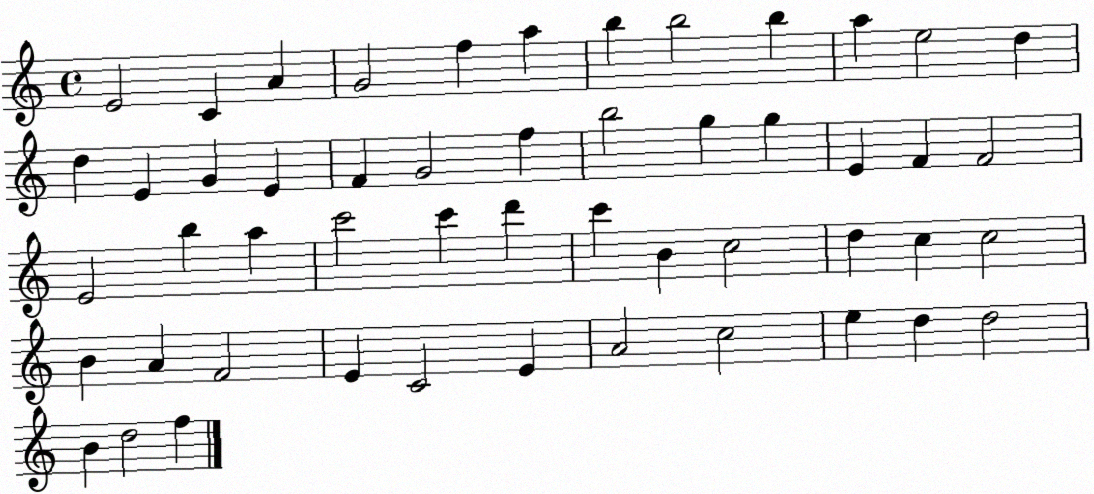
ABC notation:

X:1
T:
M:C
L:1/8
K:C
E4 C2 A2 | G4 f2 a2 | b2 b4 b2 | a2 e4 d2 |
d2 E2 G2 E2 | F2 G4 f2 | b4 g2 g2 | E2 F2 F4 |
E4 b2 a2 | c'4 c'2 d'2 | c'2 B2 c4 | d2 c2 c4 |
B2 A2 F4 | E2 C4 E2 | A4 c4 | e2 d2 d4 |
B2 d4 f2 |]